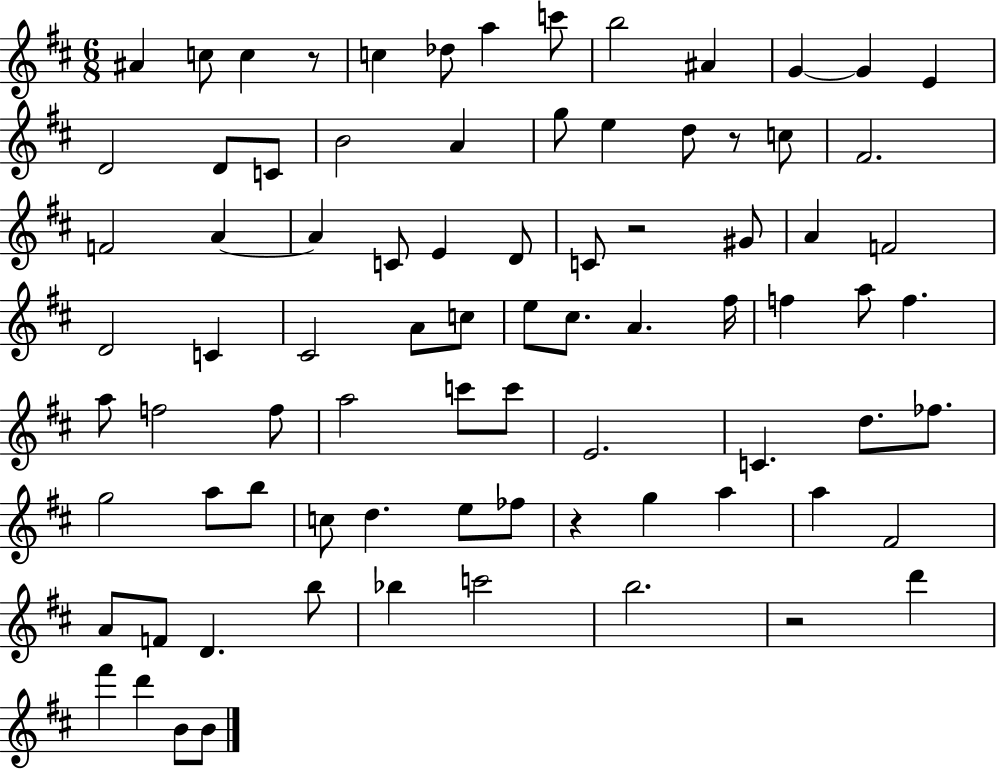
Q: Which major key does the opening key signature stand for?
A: D major